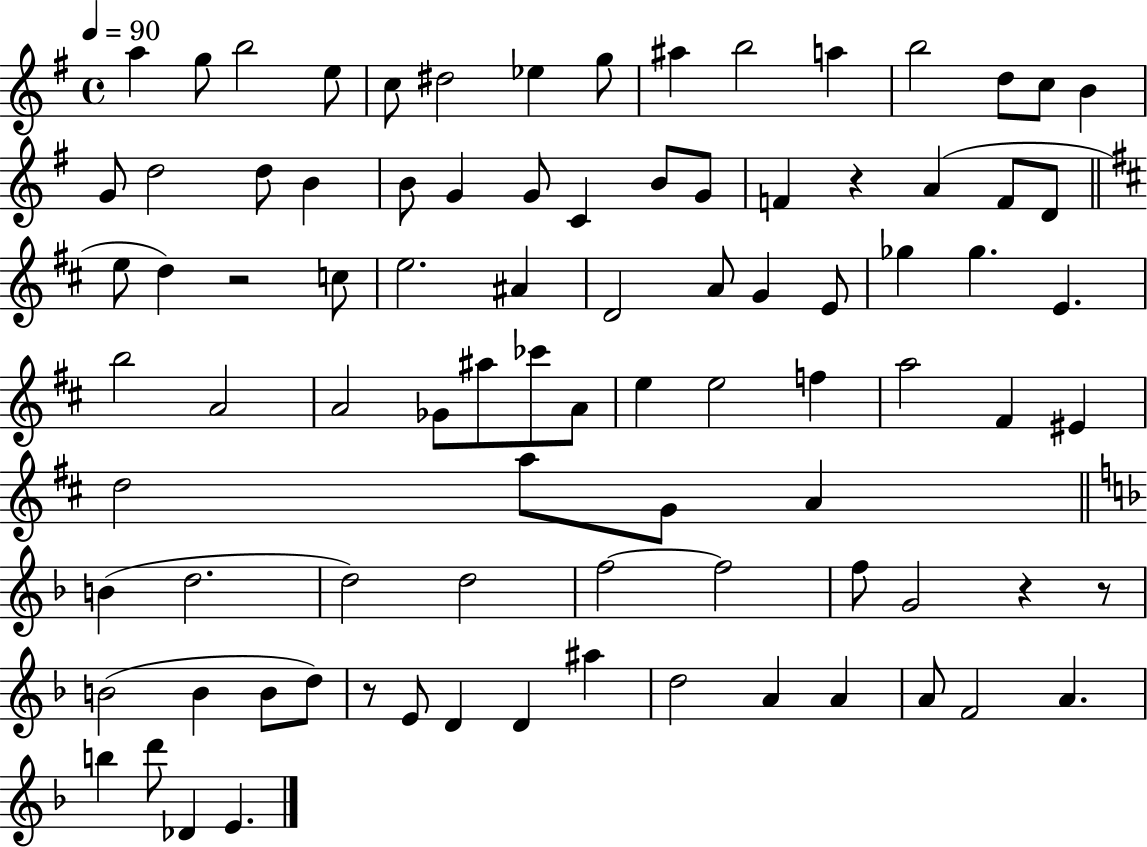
A5/q G5/e B5/h E5/e C5/e D#5/h Eb5/q G5/e A#5/q B5/h A5/q B5/h D5/e C5/e B4/q G4/e D5/h D5/e B4/q B4/e G4/q G4/e C4/q B4/e G4/e F4/q R/q A4/q F4/e D4/e E5/e D5/q R/h C5/e E5/h. A#4/q D4/h A4/e G4/q E4/e Gb5/q Gb5/q. E4/q. B5/h A4/h A4/h Gb4/e A#5/e Cb6/e A4/e E5/q E5/h F5/q A5/h F#4/q E#4/q D5/h A5/e G4/e A4/q B4/q D5/h. D5/h D5/h F5/h F5/h F5/e G4/h R/q R/e B4/h B4/q B4/e D5/e R/e E4/e D4/q D4/q A#5/q D5/h A4/q A4/q A4/e F4/h A4/q. B5/q D6/e Db4/q E4/q.